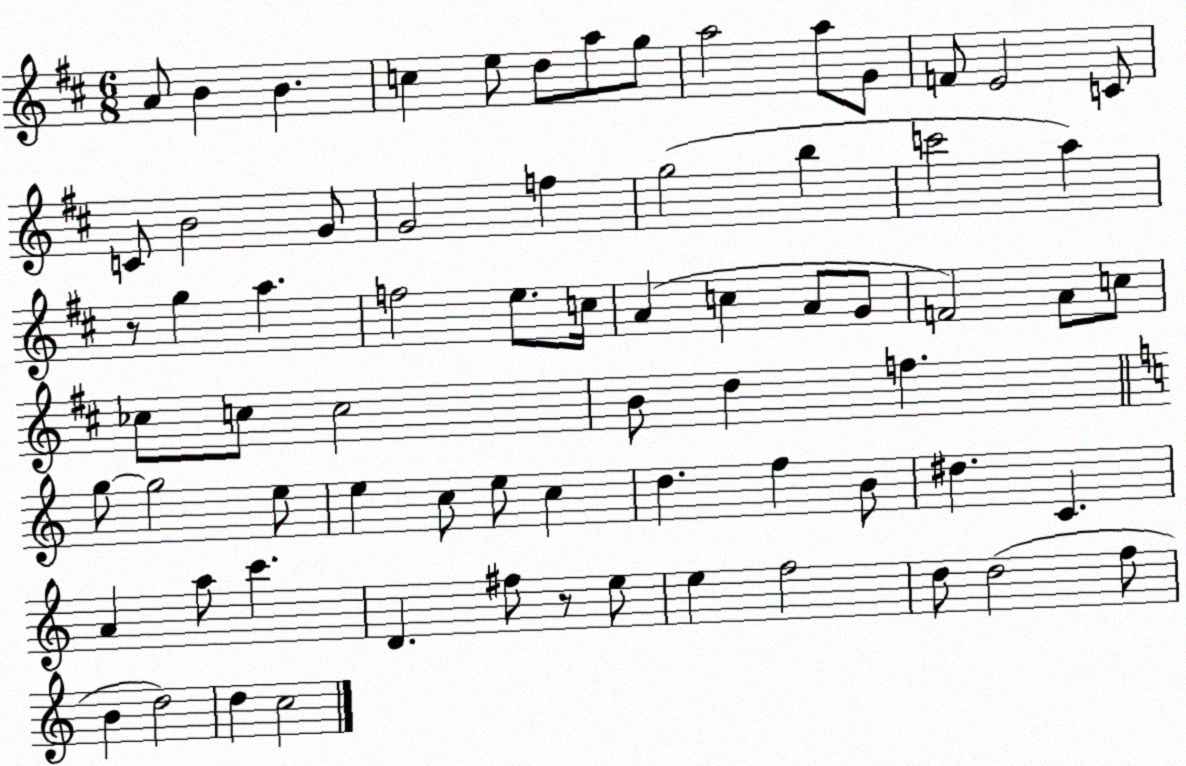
X:1
T:
M:6/8
L:1/8
K:D
A B2 B3 | =c2 e d a g | a4 a G | =F E4 =C |
=C B4 G | G4 =f2 | (g4 b2 | =c'4 a2) |
z g2 a3 | =f4 e3/2 =c/2 | (A2 =c2 A G | =F4) A =c |
_c =c =c4 | B d2 =f3 ||
K:C
g- g4 e | e2 c e c2 | d3 f2 B | ^d3 C3 |
A2 a c'3 | D3 ^f z e | e2 f4 | d (d4 f |
B2 d4) | d2 c4 |]